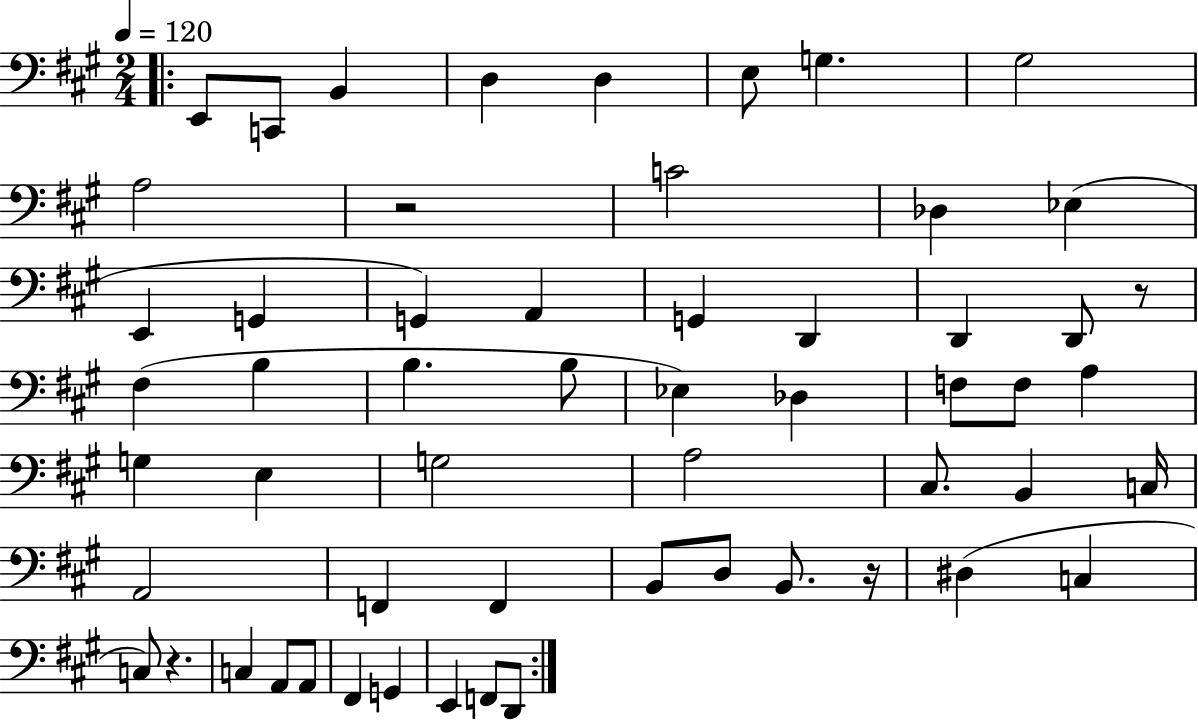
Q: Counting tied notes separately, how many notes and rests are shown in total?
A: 57